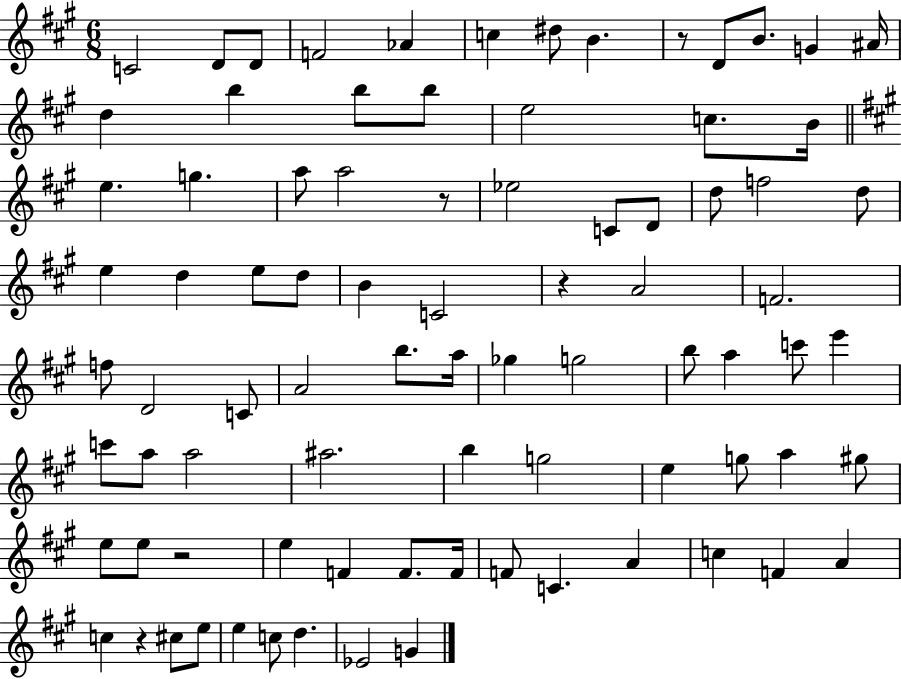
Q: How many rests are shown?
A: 5